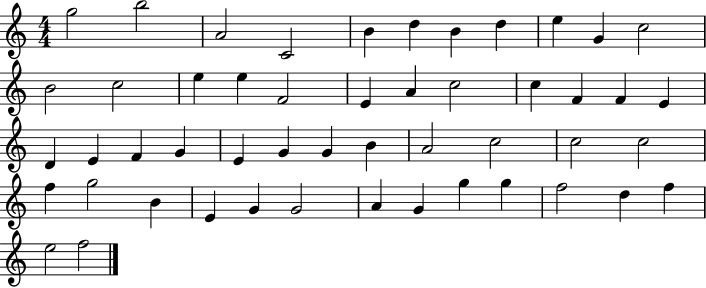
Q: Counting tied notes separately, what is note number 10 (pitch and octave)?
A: G4